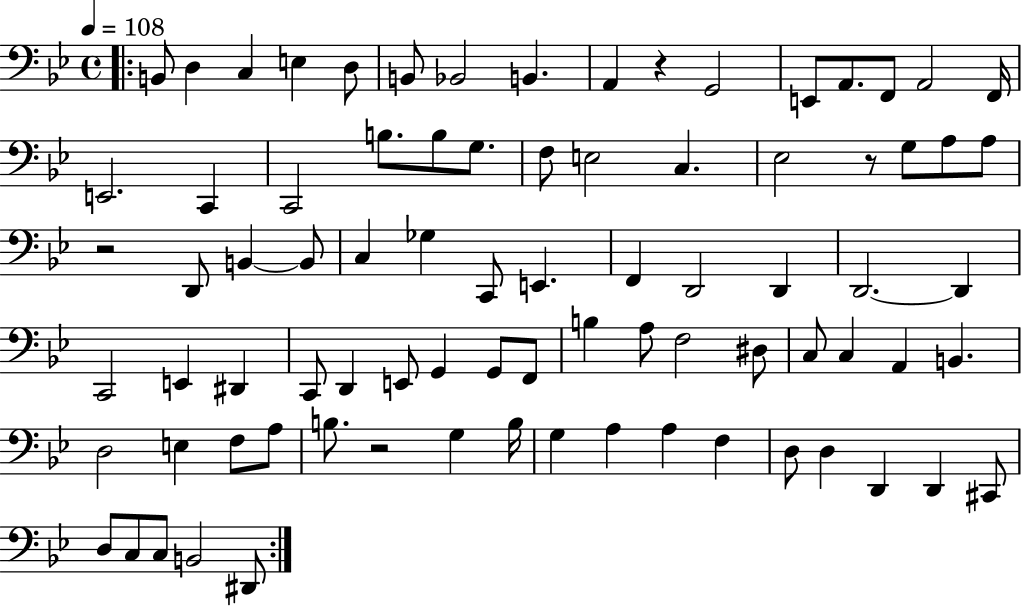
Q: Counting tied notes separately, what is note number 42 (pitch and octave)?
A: E2